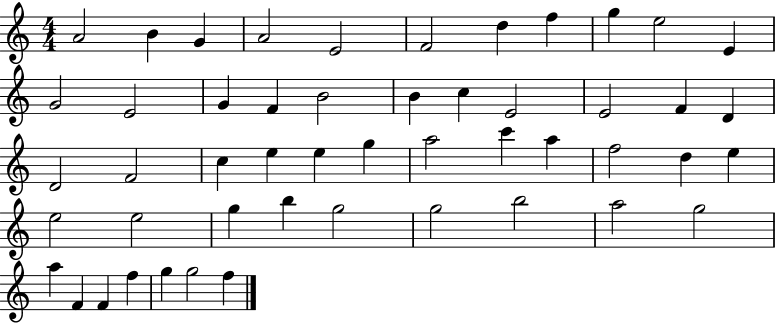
A4/h B4/q G4/q A4/h E4/h F4/h D5/q F5/q G5/q E5/h E4/q G4/h E4/h G4/q F4/q B4/h B4/q C5/q E4/h E4/h F4/q D4/q D4/h F4/h C5/q E5/q E5/q G5/q A5/h C6/q A5/q F5/h D5/q E5/q E5/h E5/h G5/q B5/q G5/h G5/h B5/h A5/h G5/h A5/q F4/q F4/q F5/q G5/q G5/h F5/q